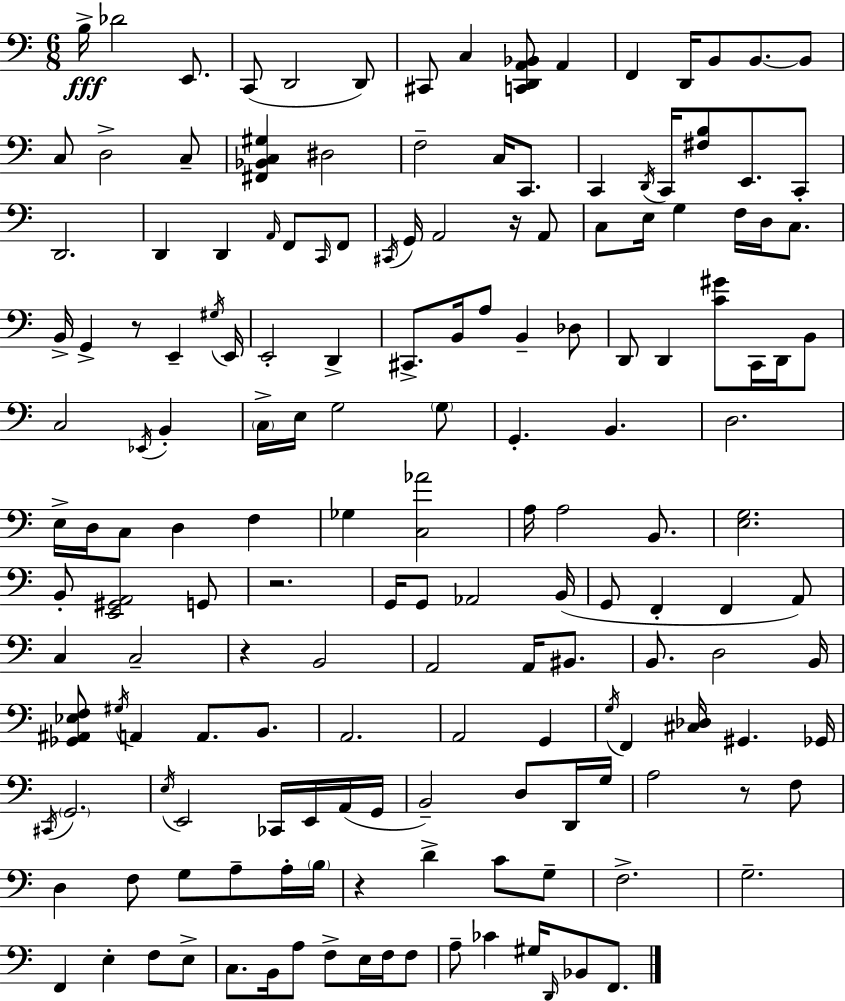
X:1
T:
M:6/8
L:1/8
K:C clef=bass
!fff!!accent!B,/2 _D4 E,,3/2 | (C,, D,,4 D,,) | ^C,, =C,2 [=C,,D,,A,,_B,,] A,,2 | F,,2 D,,/2 B,, B,,3/2- B,, |
C, !accent!D,4 !tenuto!C, | [^F,,_B,,C,^G,]2 ^D,4 | !tenuto!F,4 C,/2 C,,3/2 | C,,2 {/D,,/2} C,,/2 [^F,B,] E,,3/2 .C,, |
D,,6 | D,,2 D,,2 {A,,/2} F,, {C,,/2} F,, | {/^C,,/2} G,,/2 A,,4 z/2 A,, | C, E,/2 G,2 F,/2 D,/2 C,3/2 |
!accent!B,,/2 !accent!G,,2 z !tenuto!E,,2 {/^G,/2} E,,/2 | .E,,4 !accent!D,,2 | !accent!^C,,3/2 B,,/2 A, !tenuto!B,,2 _D, | D,, D,,2 [C^G] C,,/2 D,,/2 B,, |
C,4 {/_E,,/2} .B,,2 | !accent!C,/2 E,/2 G,4 G, | .G,,3 B,,3 | D,6 |
!accent!E,/2 D,/2 C, D,2 F,2 | _G,2 [C,_A]4 | A,/2 A,4 B,,3/2 | [E,G,]6 |
.B,, [E,,^G,,A,,]4 =G,, | z6 | G,,/2 G,, _A,,4 (B,,/2 | G,, .F,,2 F,,2 A,,) |
C,2 !tenuto!C,4 | z2 B,,4 | A,,4 A,,/2 ^B,,3/2 | B,,3/2 D,4 B,,/2 |
[_G,,^A,,_E,F,] {/^G,/2} =A,,2 =A,,3/2 B,,3/2 | A,,6 | A,,4 G,,2 | {/G,/2} F,,2 [^C,_D,]/2 ^G,,3 _G,,/2 |
{/^C,,/2} G,,6 | {/E,/2} E,,4 _C,,/2 E,,/2 (A,,/2 G,,/2 | !tenuto!B,,4) D, D,,/2 G,/2 | A,4 z F, |
D,2 F, G, !tenuto!A, .A,/2 B,/2 | z2 !accent!D2 C !tenuto!G, | !accent!F,6 | !tenuto!G,6 |
F,,2 .E,2 F, !accent!E, | C,3/2 B,,/2 A, !accent!F, E,/2 F,/2 F, | !tenuto!A, _C2 ^G,/2 {D,,/2} _B,, F,,3/2 |]